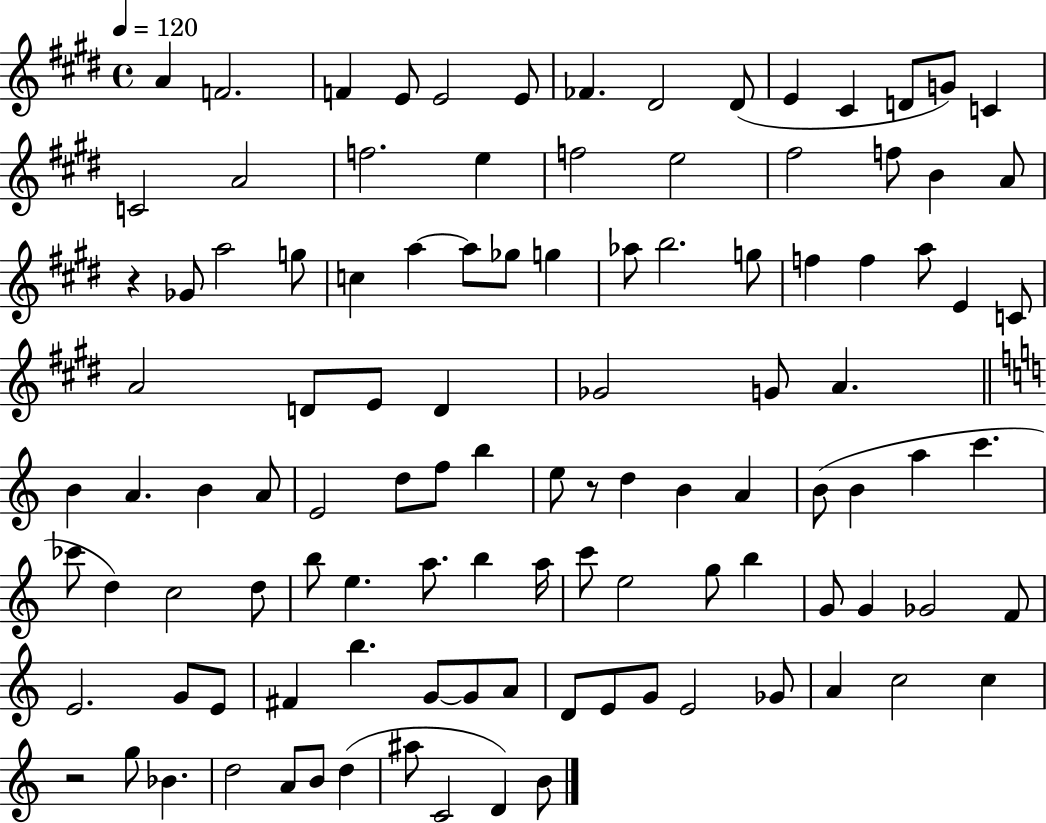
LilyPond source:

{
  \clef treble
  \time 4/4
  \defaultTimeSignature
  \key e \major
  \tempo 4 = 120
  a'4 f'2. | f'4 e'8 e'2 e'8 | fes'4. dis'2 dis'8( | e'4 cis'4 d'8 g'8) c'4 | \break c'2 a'2 | f''2. e''4 | f''2 e''2 | fis''2 f''8 b'4 a'8 | \break r4 ges'8 a''2 g''8 | c''4 a''4~ a''8 ges''8 g''4 | aes''8 b''2. g''8 | f''4 f''4 a''8 e'4 c'8 | \break a'2 d'8 e'8 d'4 | ges'2 g'8 a'4. | \bar "||" \break \key a \minor b'4 a'4. b'4 a'8 | e'2 d''8 f''8 b''4 | e''8 r8 d''4 b'4 a'4 | b'8( b'4 a''4 c'''4. | \break ces'''8 d''4) c''2 d''8 | b''8 e''4. a''8. b''4 a''16 | c'''8 e''2 g''8 b''4 | g'8 g'4 ges'2 f'8 | \break e'2. g'8 e'8 | fis'4 b''4. g'8~ g'8 a'8 | d'8 e'8 g'8 e'2 ges'8 | a'4 c''2 c''4 | \break r2 g''8 bes'4. | d''2 a'8 b'8 d''4( | ais''8 c'2 d'4) b'8 | \bar "|."
}